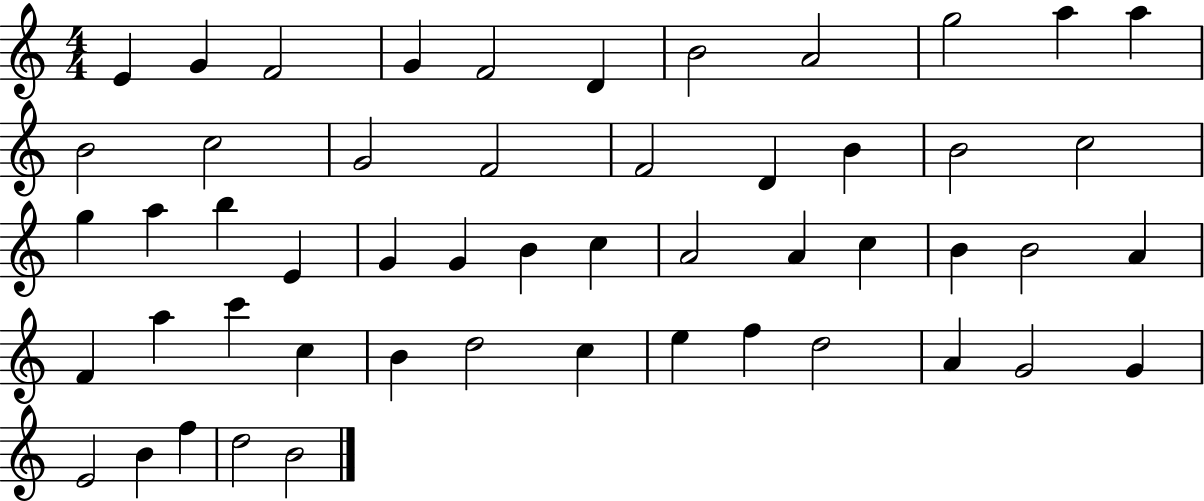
E4/q G4/q F4/h G4/q F4/h D4/q B4/h A4/h G5/h A5/q A5/q B4/h C5/h G4/h F4/h F4/h D4/q B4/q B4/h C5/h G5/q A5/q B5/q E4/q G4/q G4/q B4/q C5/q A4/h A4/q C5/q B4/q B4/h A4/q F4/q A5/q C6/q C5/q B4/q D5/h C5/q E5/q F5/q D5/h A4/q G4/h G4/q E4/h B4/q F5/q D5/h B4/h